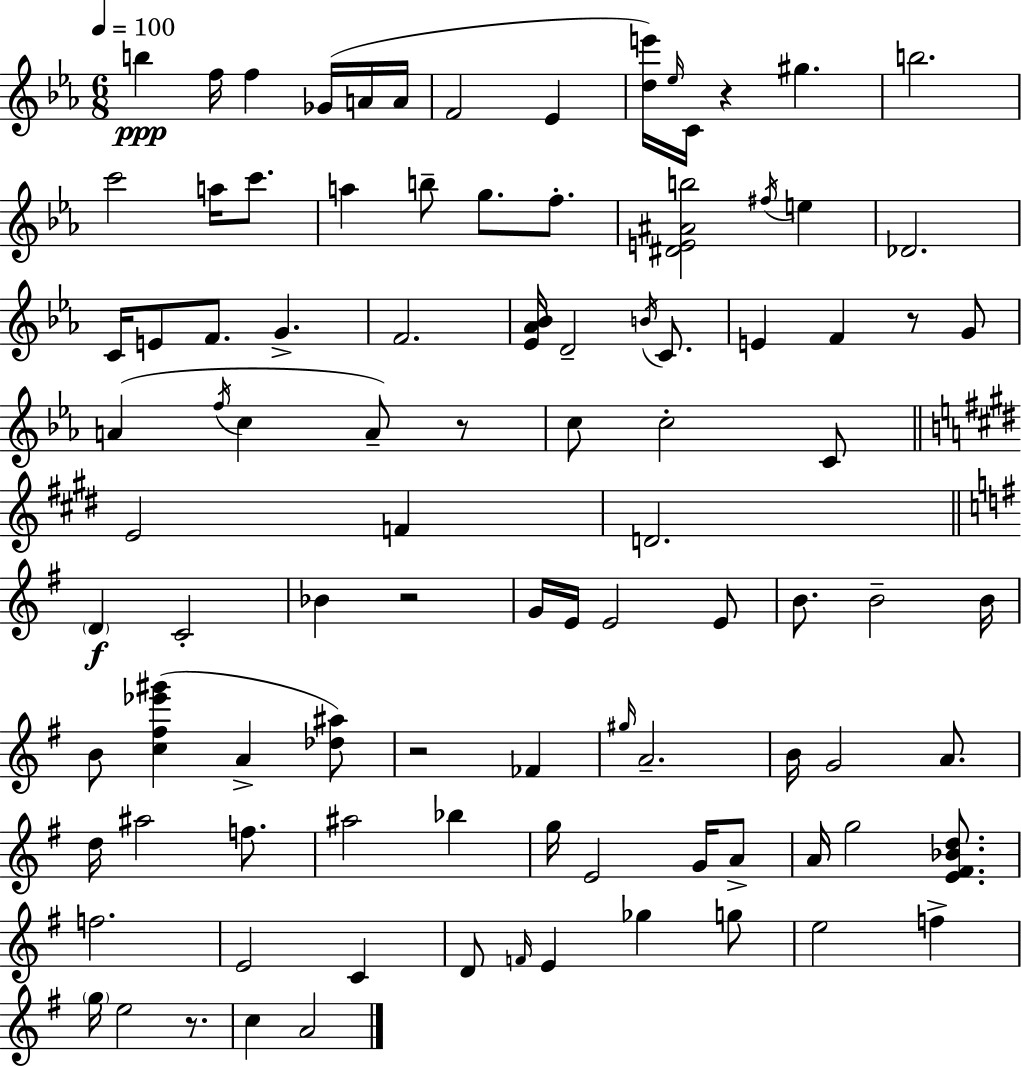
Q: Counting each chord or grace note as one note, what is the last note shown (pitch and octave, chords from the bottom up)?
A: A4